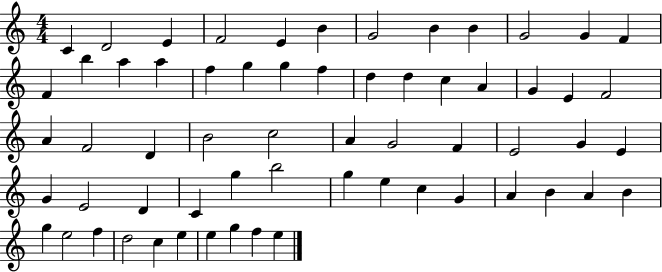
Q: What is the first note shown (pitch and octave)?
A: C4